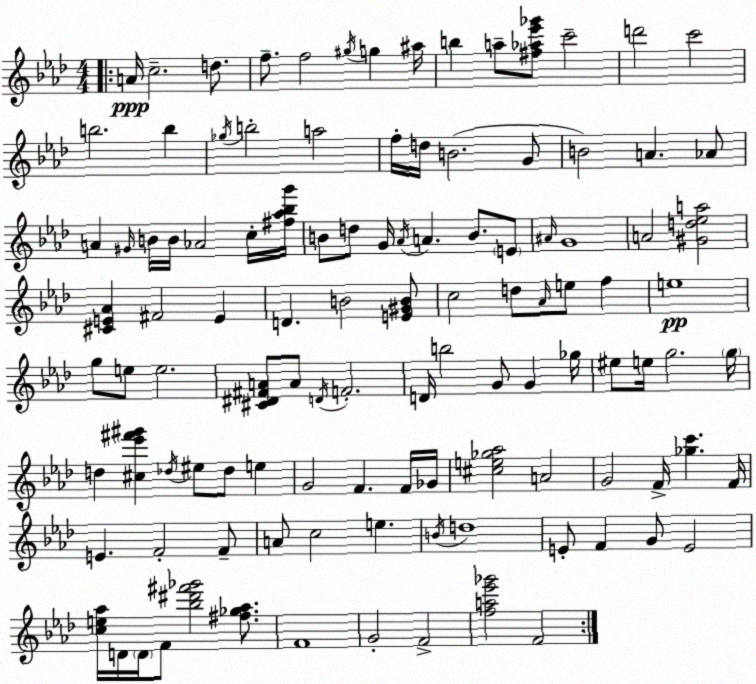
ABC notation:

X:1
T:
M:4/4
L:1/8
K:Ab
|: !ppp!=A/2 !tenuto!c6 =d3/2 | !tenuto!f3/2 f4 {/^g/2} =g2 ^a/2 | =b2 !tenuto!=a [^f_ae'_g'] !tenuto!c'4 | =d'4 c'4 |
=b6 =b2 | {/_g/2} .=b4 =a4 | .f/2 =d/2 (=B6 G | =B4) =A3 _A |
=A2 {^G/2} =B/2 =B/2 _A4 .c/2 [^f_a_b=g']/2 | =B =d G/2 {/A/2} =A3 =B3/2 =E | {^A/2} G8 | =A4 [^G=de=a]4 |
[^C=EA]2 ^F4 =E2 | =D3 =B4 [=E^G=B] | c4 =d {A/2} =e f2 | !pp!=e8 |
g =e =e6 | [^C^D^F=A] =A {/=D/2} .=F6 | =D/2 =b4 G G2 _g/2 | ^e =e/2 g6 g/2 |
=d2 [^ce'^f'^g']2 {/_d/2} ^e _d =e2 | G4 F3 F/2 _G/2 | [^c=e_ga]4 =A4 | G4 !accent!F/2 [_gc']3 F/2 |
=E3 .F4 !tenuto!F | =A c4 =e3 | {/=B/2} =d8 | .=E F2 G =E4 |
[c=ea]/2 =D/2 =D/2 F [b^d'^f'_g']4 [^f_ga]3/2 | F8 | .G4 !accent!F4 | [f=ae'_g']4 F4 :|